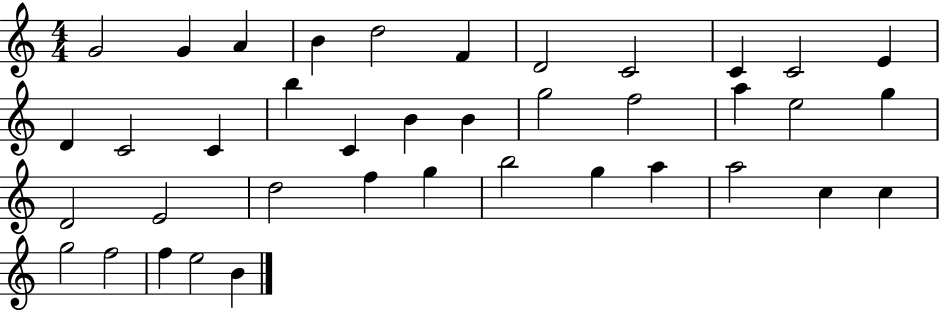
G4/h G4/q A4/q B4/q D5/h F4/q D4/h C4/h C4/q C4/h E4/q D4/q C4/h C4/q B5/q C4/q B4/q B4/q G5/h F5/h A5/q E5/h G5/q D4/h E4/h D5/h F5/q G5/q B5/h G5/q A5/q A5/h C5/q C5/q G5/h F5/h F5/q E5/h B4/q